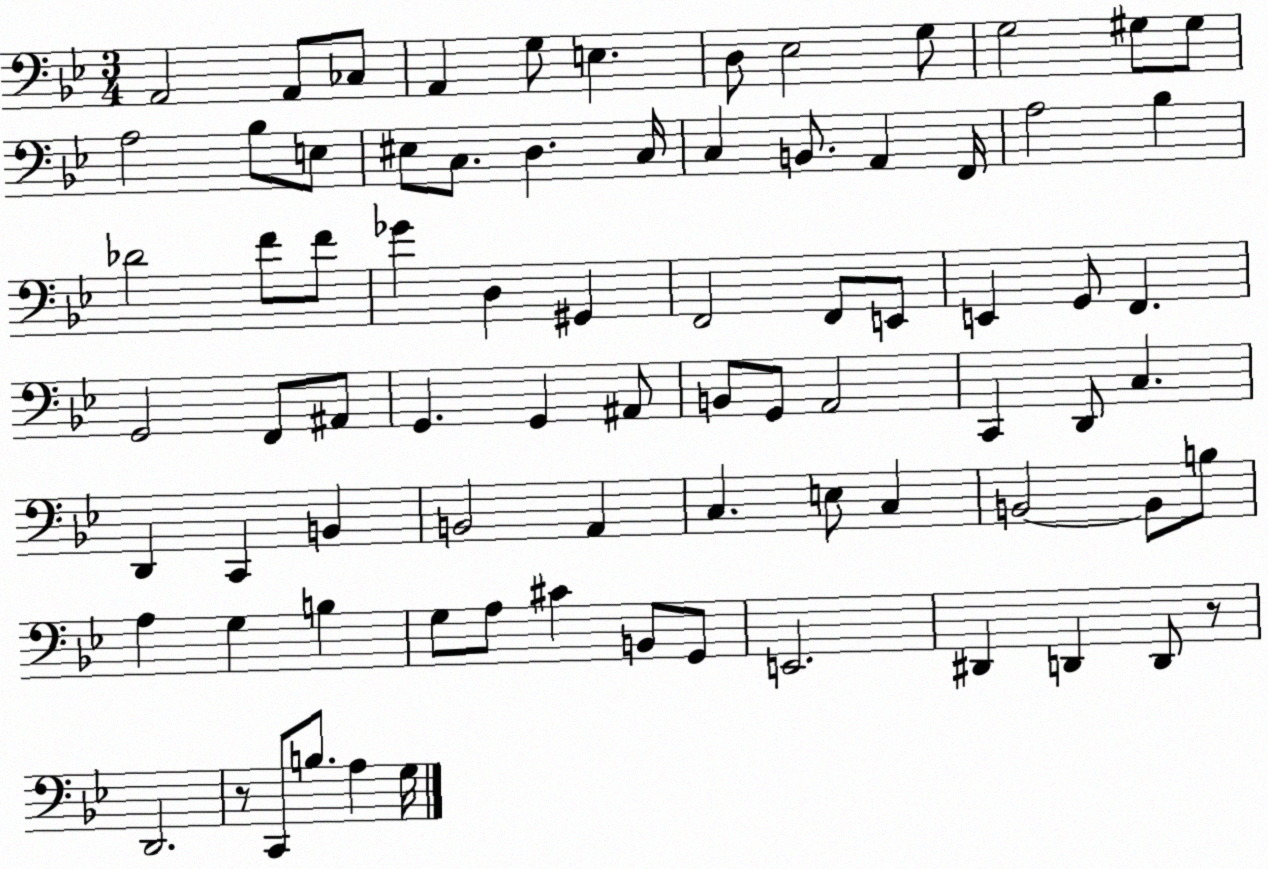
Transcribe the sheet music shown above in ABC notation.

X:1
T:
M:3/4
L:1/8
K:Bb clef=bass
A,,4 A,, _C, | A,,2 G, =E,3 | D, E,4 G, | G,4 ^G, ^G, |
A,4 B, =E, | ^E, C,3/2 D,3 C,/2 | C,2 =B,,3/2 A,,2 F,,/2 | A,4 B,2 |
_D4 F F | _G2 D,2 ^G,,2 | F,,4 F,, =E,, | =E,,2 G,, F,,3 |
G,,4 F,, ^A,, | G,,3 G,,2 ^A,, | =B,, G,, A,,4 | C,,2 D,, C,3 |
D,,2 C,,2 =B,,2 | =B,,4 A,,2 | C,3 =E, C,2 | =B,,4- =B,, =B, |
A,2 G,2 =B,2 | G, A, ^C2 =B,, G,, | =E,,6 | ^D,,2 =D,,2 =D,, z |
D,,6 | z C,, =B,3/2 A,2 G,/2 |]